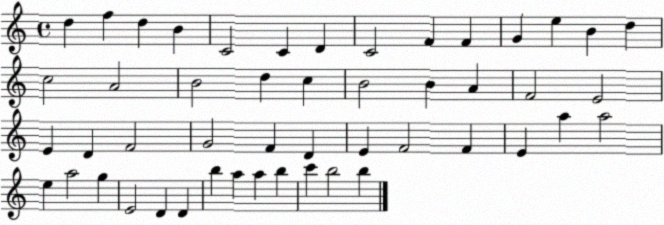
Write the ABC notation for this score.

X:1
T:
M:C
L:1/8
K:C
d2 f2 d2 B2 | C4 C2 D2 | C4 F2 F2 | G2 e2 B2 d2 |
c4 A4 | B4 d2 c2 | B4 B2 A2 | F4 E4 |
E2 D2 F4 | G4 F2 D2 | E2 F4 F2 | E2 a2 a4 |
e2 a4 g2 | E4 D2 D2 | b2 a2 a2 b2 | c'2 b4 b2 |]